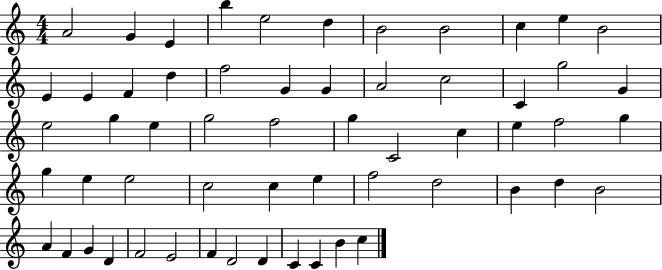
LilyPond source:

{
  \clef treble
  \numericTimeSignature
  \time 4/4
  \key c \major
  a'2 g'4 e'4 | b''4 e''2 d''4 | b'2 b'2 | c''4 e''4 b'2 | \break e'4 e'4 f'4 d''4 | f''2 g'4 g'4 | a'2 c''2 | c'4 g''2 g'4 | \break e''2 g''4 e''4 | g''2 f''2 | g''4 c'2 c''4 | e''4 f''2 g''4 | \break g''4 e''4 e''2 | c''2 c''4 e''4 | f''2 d''2 | b'4 d''4 b'2 | \break a'4 f'4 g'4 d'4 | f'2 e'2 | f'4 d'2 d'4 | c'4 c'4 b'4 c''4 | \break \bar "|."
}